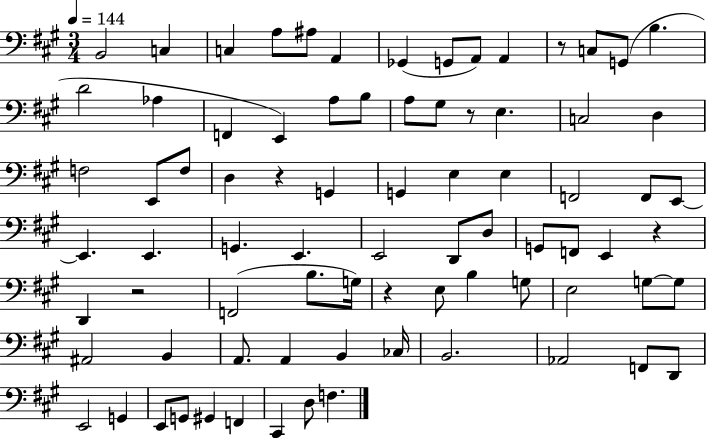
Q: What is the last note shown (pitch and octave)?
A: F3